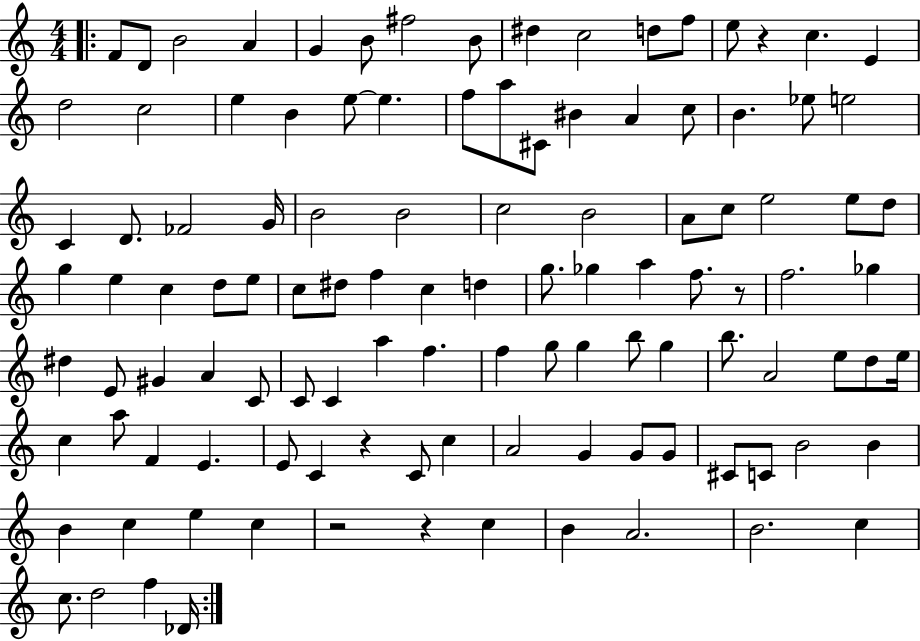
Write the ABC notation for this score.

X:1
T:
M:4/4
L:1/8
K:C
|: F D B4 A2 | G2 B ^f4 B | ^d2 c4 =d f | e z2 c3 E2 |
d4 c4 | e2 B2 e- e3 | f a ^C ^B2 A2 =c | B3 _e =e4 |
C2 D3/2 _F4 G/2 | B4 B4 | c4 B4 | A c e4 e d |
g2 e2 c2 d e | c ^d f2 c2 =d2 | g3/2 _g2 a2 f3/2 z | f6 _g2 |
^d2 E ^G2 A2 C | C C2 a2 f3 | f2 g g2 b g2 | b3/2 A4 e d e/2 |
c2 a F2 E3 | E C2 z2 C c2 | A4 G2 G G | ^C =C B4 B2 |
B2 c2 e2 c2 | z4 z2 c2 | B2 A6 | B6 c2 |
c3/2 d4 f2 _D/2 :|